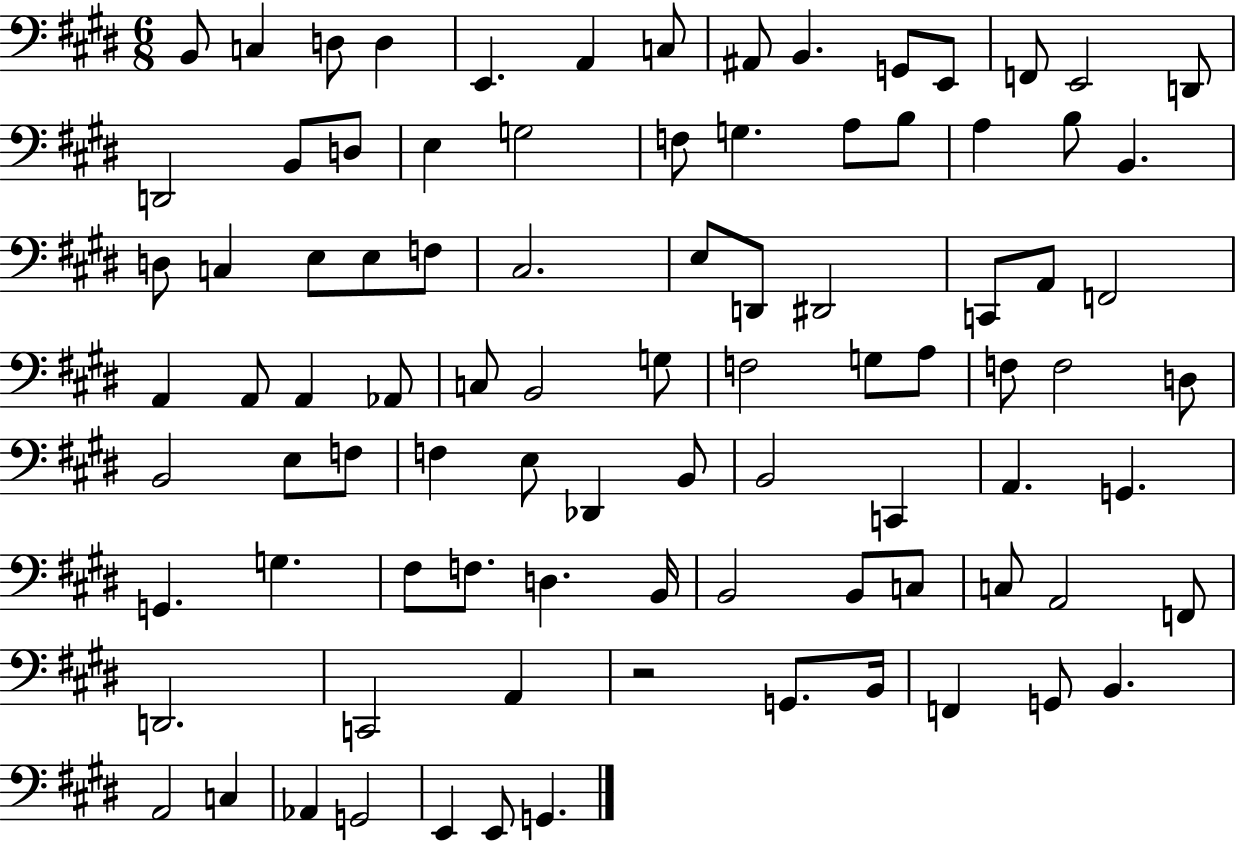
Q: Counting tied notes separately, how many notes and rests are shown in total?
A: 90